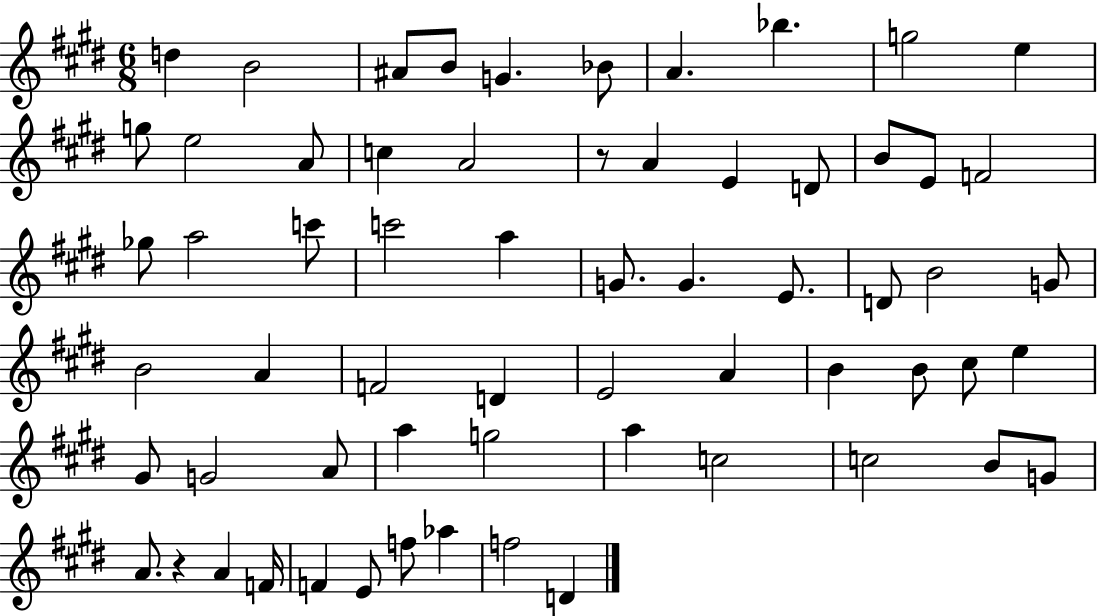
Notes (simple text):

D5/q B4/h A#4/e B4/e G4/q. Bb4/e A4/q. Bb5/q. G5/h E5/q G5/e E5/h A4/e C5/q A4/h R/e A4/q E4/q D4/e B4/e E4/e F4/h Gb5/e A5/h C6/e C6/h A5/q G4/e. G4/q. E4/e. D4/e B4/h G4/e B4/h A4/q F4/h D4/q E4/h A4/q B4/q B4/e C#5/e E5/q G#4/e G4/h A4/e A5/q G5/h A5/q C5/h C5/h B4/e G4/e A4/e. R/q A4/q F4/s F4/q E4/e F5/e Ab5/q F5/h D4/q